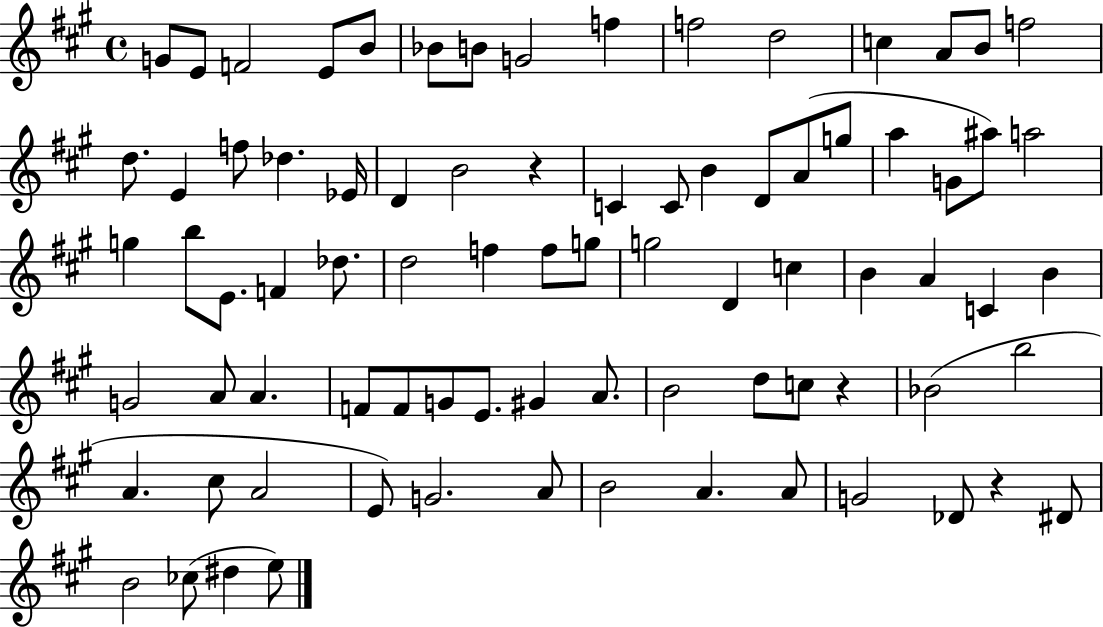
{
  \clef treble
  \time 4/4
  \defaultTimeSignature
  \key a \major
  g'8 e'8 f'2 e'8 b'8 | bes'8 b'8 g'2 f''4 | f''2 d''2 | c''4 a'8 b'8 f''2 | \break d''8. e'4 f''8 des''4. ees'16 | d'4 b'2 r4 | c'4 c'8 b'4 d'8 a'8( g''8 | a''4 g'8 ais''8) a''2 | \break g''4 b''8 e'8. f'4 des''8. | d''2 f''4 f''8 g''8 | g''2 d'4 c''4 | b'4 a'4 c'4 b'4 | \break g'2 a'8 a'4. | f'8 f'8 g'8 e'8. gis'4 a'8. | b'2 d''8 c''8 r4 | bes'2( b''2 | \break a'4. cis''8 a'2 | e'8) g'2. a'8 | b'2 a'4. a'8 | g'2 des'8 r4 dis'8 | \break b'2 ces''8( dis''4 e''8) | \bar "|."
}